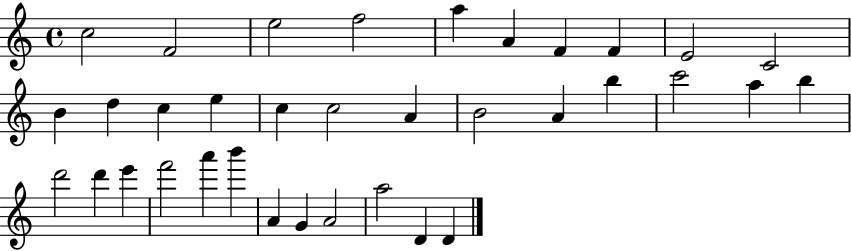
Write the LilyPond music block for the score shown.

{
  \clef treble
  \time 4/4
  \defaultTimeSignature
  \key c \major
  c''2 f'2 | e''2 f''2 | a''4 a'4 f'4 f'4 | e'2 c'2 | \break b'4 d''4 c''4 e''4 | c''4 c''2 a'4 | b'2 a'4 b''4 | c'''2 a''4 b''4 | \break d'''2 d'''4 e'''4 | f'''2 a'''4 b'''4 | a'4 g'4 a'2 | a''2 d'4 d'4 | \break \bar "|."
}